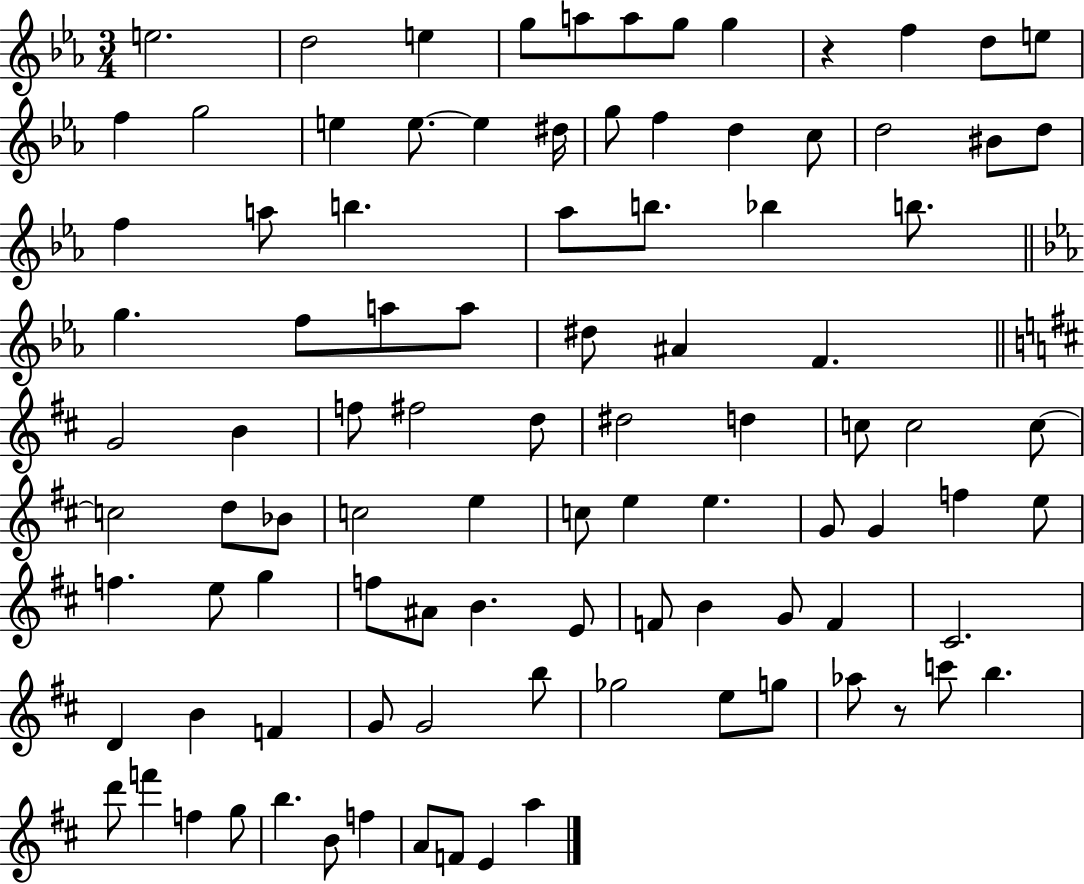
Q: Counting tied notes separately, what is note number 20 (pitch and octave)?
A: D5